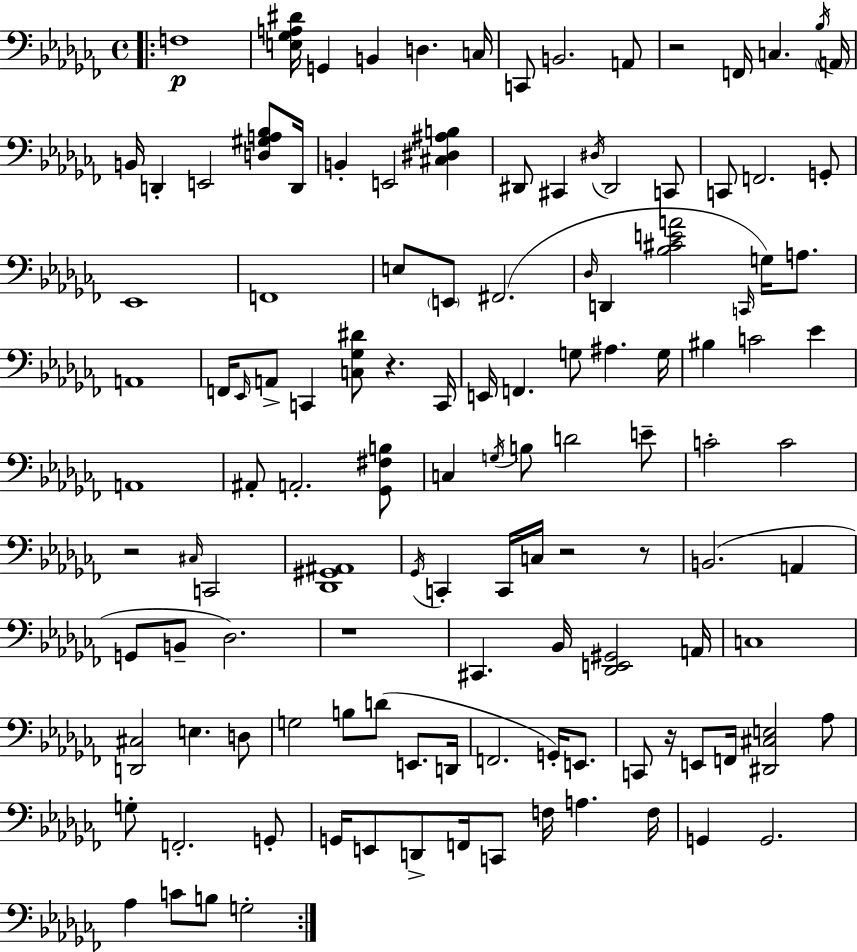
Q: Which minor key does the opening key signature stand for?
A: Ab minor